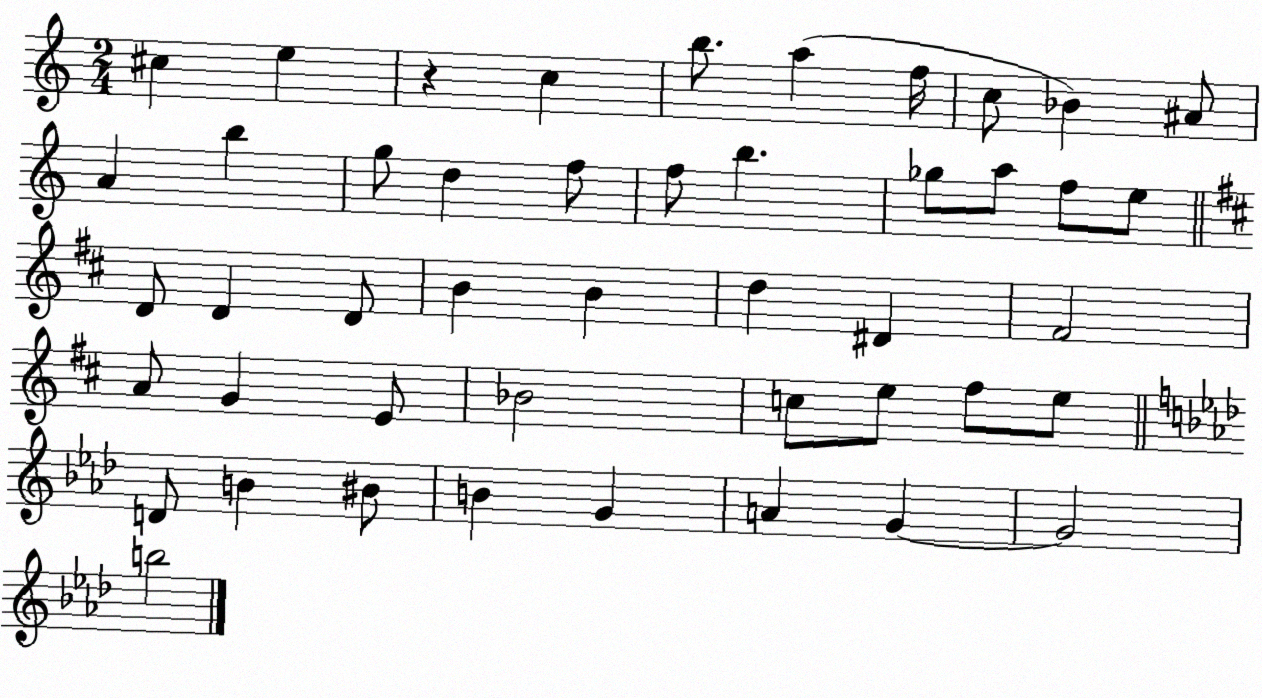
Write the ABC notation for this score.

X:1
T:
M:2/4
L:1/8
K:C
^c2 e2 | z2 c2 | b3/2 (a2 f/2 | c _B2) ^A |
A2 b2 | g d2 f | f b3 | _g a f e ||
K:Bm
D D2 D | B2 B2 | d2 ^D2 | F4 |
A G2 E | _B4 | =c e f e ||
K:Ab
=D =B2 ^B | =B2 G2 | =A2 G2- | G4 |
=b4 |]